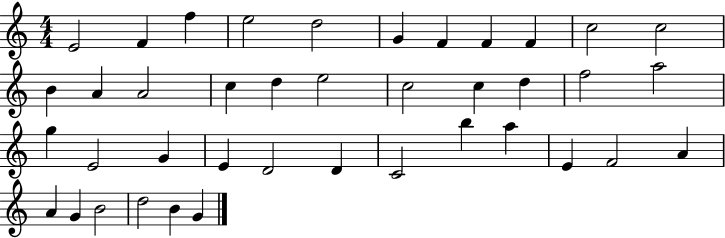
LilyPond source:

{
  \clef treble
  \numericTimeSignature
  \time 4/4
  \key c \major
  e'2 f'4 f''4 | e''2 d''2 | g'4 f'4 f'4 f'4 | c''2 c''2 | \break b'4 a'4 a'2 | c''4 d''4 e''2 | c''2 c''4 d''4 | f''2 a''2 | \break g''4 e'2 g'4 | e'4 d'2 d'4 | c'2 b''4 a''4 | e'4 f'2 a'4 | \break a'4 g'4 b'2 | d''2 b'4 g'4 | \bar "|."
}